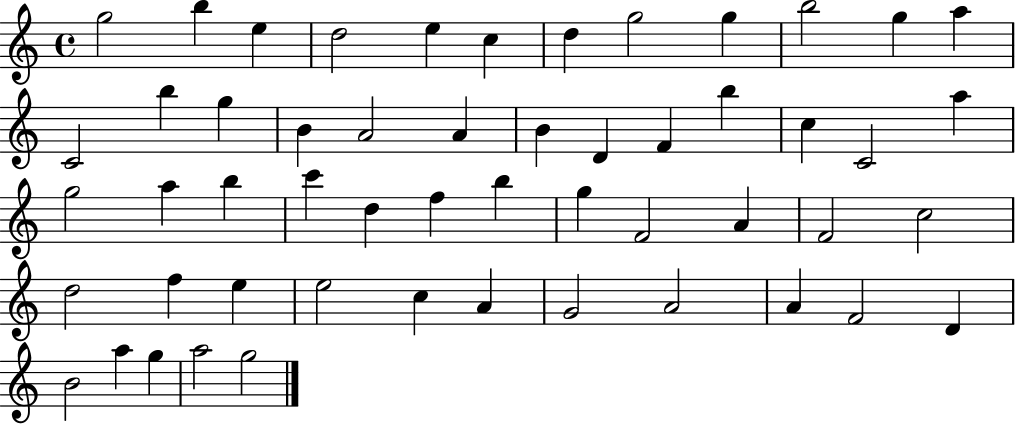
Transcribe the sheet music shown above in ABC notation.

X:1
T:
M:C
L:1/8
K:C
g4 b2 e2 | d4 e2 c2 | d2 g4 g2 | b4 g2 a2 |
C4 b2 g2 | B2 A4 A2 | B2 D2 F2 b2 | c2 C4 a2 |
g4 a2 b2 | c'2 d2 f2 b2 | g2 F4 A2 | F4 c4 |
d4 f2 e2 | e4 c2 A2 | G4 A4 | A2 F4 D2 |
B4 a2 g2 | a4 g4 |]